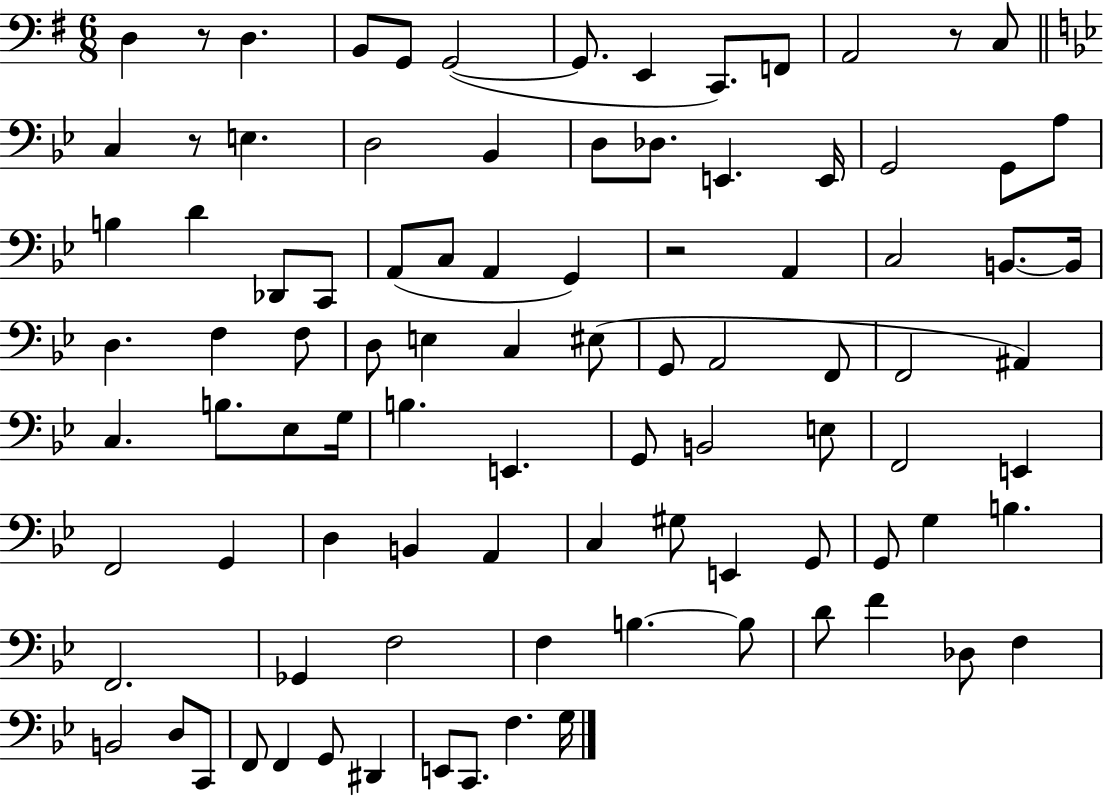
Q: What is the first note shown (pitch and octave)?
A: D3